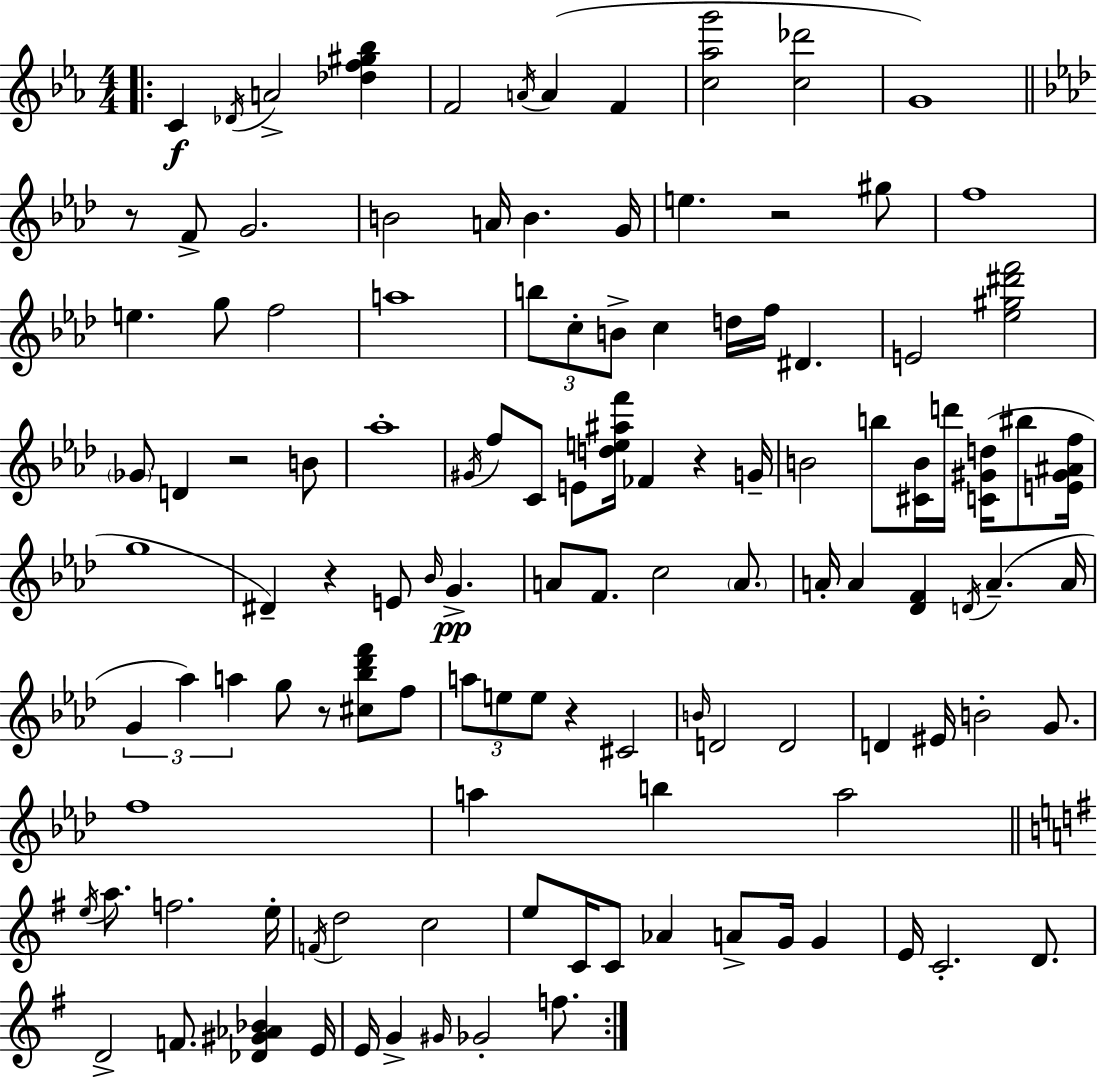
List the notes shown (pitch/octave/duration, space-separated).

C4/q {Db4/s} A4/h [Db5,F5,G#5,Bb5]/q F4/h {A4/s} A4/q F4/q [C5,Ab5,G6]/h [C5,Db6]/h G4/w R/e F4/e G4/h. B4/h A4/s B4/q. G4/s E5/q. R/h G#5/e F5/w E5/q. G5/e F5/h A5/w 3(B5/e C5/e B4/e) C5/q D5/s F5/s D#4/q. E4/h [Eb5,G#5,D#6,F6]/h Gb4/e D4/q R/h B4/e Ab5/w {G#4/s} F5/e C4/e E4/e [D5,E5,A#5,F6]/s Fb4/q R/q G4/s B4/h B5/e [C#4,B4]/s D6/s [C4,G#4,D5]/s B#5/e [E4,G#4,A#4,F5]/s G5/w D#4/q R/q E4/e {Bb4/s} G4/q. A4/e F4/e. C5/h A4/e. A4/s A4/q [Db4,F4]/q {D4/s} A4/q. A4/s 3(G4/q Ab5/q A5/q) G5/e R/e [C#5,Bb5,Db6,F6]/e F5/e 3(A5/e E5/e E5/e) R/q C#4/h {B4/s} D4/h D4/h D4/q E#4/s B4/h G4/e. F5/w A5/q B5/q A5/h {E5/s} A5/e. F5/h. E5/s {F4/s} D5/h C5/h E5/e C4/s C4/e Ab4/q A4/e G4/s G4/q E4/s C4/h. D4/e. D4/h F4/e. [Db4,G#4,Ab4,Bb4]/q E4/s E4/s G4/q {G#4/s} Gb4/h F5/e.